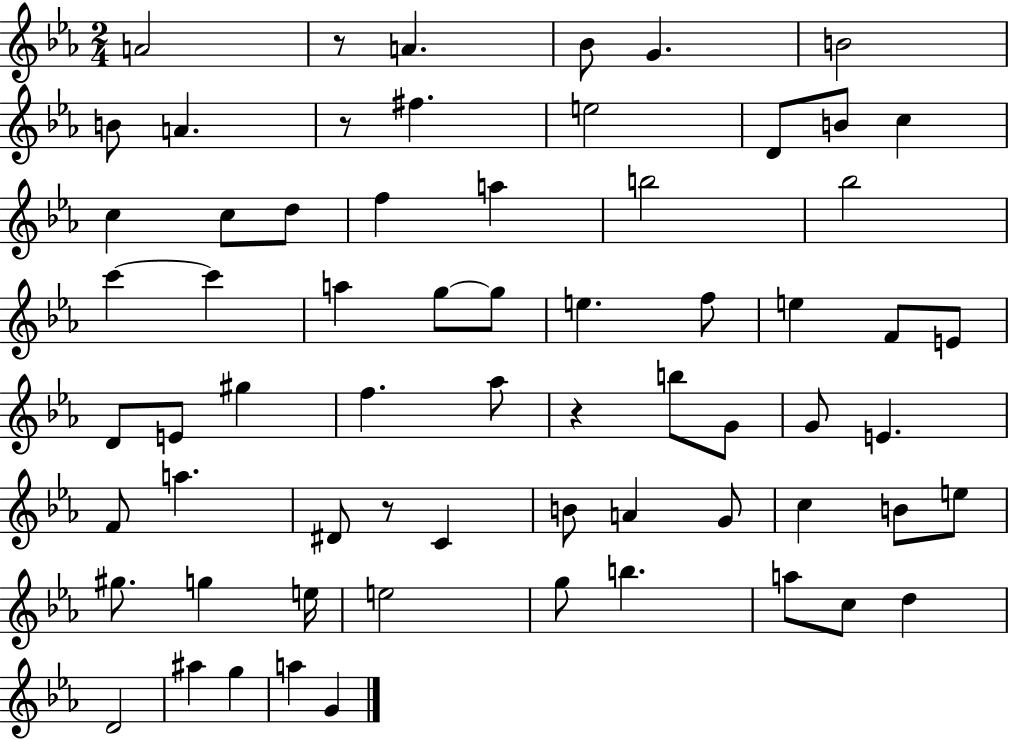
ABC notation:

X:1
T:
M:2/4
L:1/8
K:Eb
=A4 | z =A3 | B G3 | =B4 |
=B =A3 | z ^f3 | =e4 | D =B c2 |
c2 c d | f2 =a2 | =b4 | b4 |
c'2- c'2 | =a2 g- g | =e3 f | =e2 F =E |
D =E ^g2 | f3 a | z2 =b G | G =E3 |
F =a3 | ^D z C2 | =B =A2 G | c2 =B =e |
^g3/2 =g2 =e/2 | =e4 | g =b3 | =a c d2 |
D4 | ^a2 g2 | =a2 G2 |]